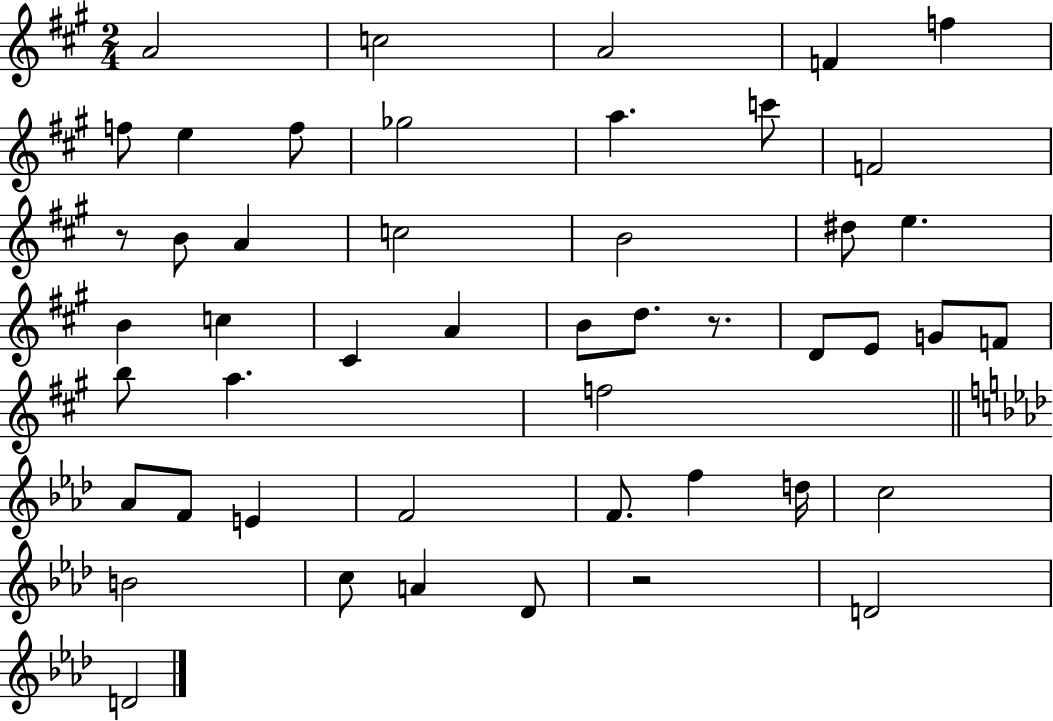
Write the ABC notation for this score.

X:1
T:
M:2/4
L:1/8
K:A
A4 | =c4 | A4 | =F2 =f2 |
=f e2 =f | _g4 | a3 =c' | =F4 |
z B A2 | =c4 | B4 | ^d e3 |
B2 =c2 | C2 A2 | B d3/2 z3/2 | D E =G =F |
b a3 | =f4 ||
K:Fm
A F =E2 | F4 | F3/2 f2 =d/2 | c4 |
=B4 | c =A2 D | z4 | =D4 |
=D4 |]